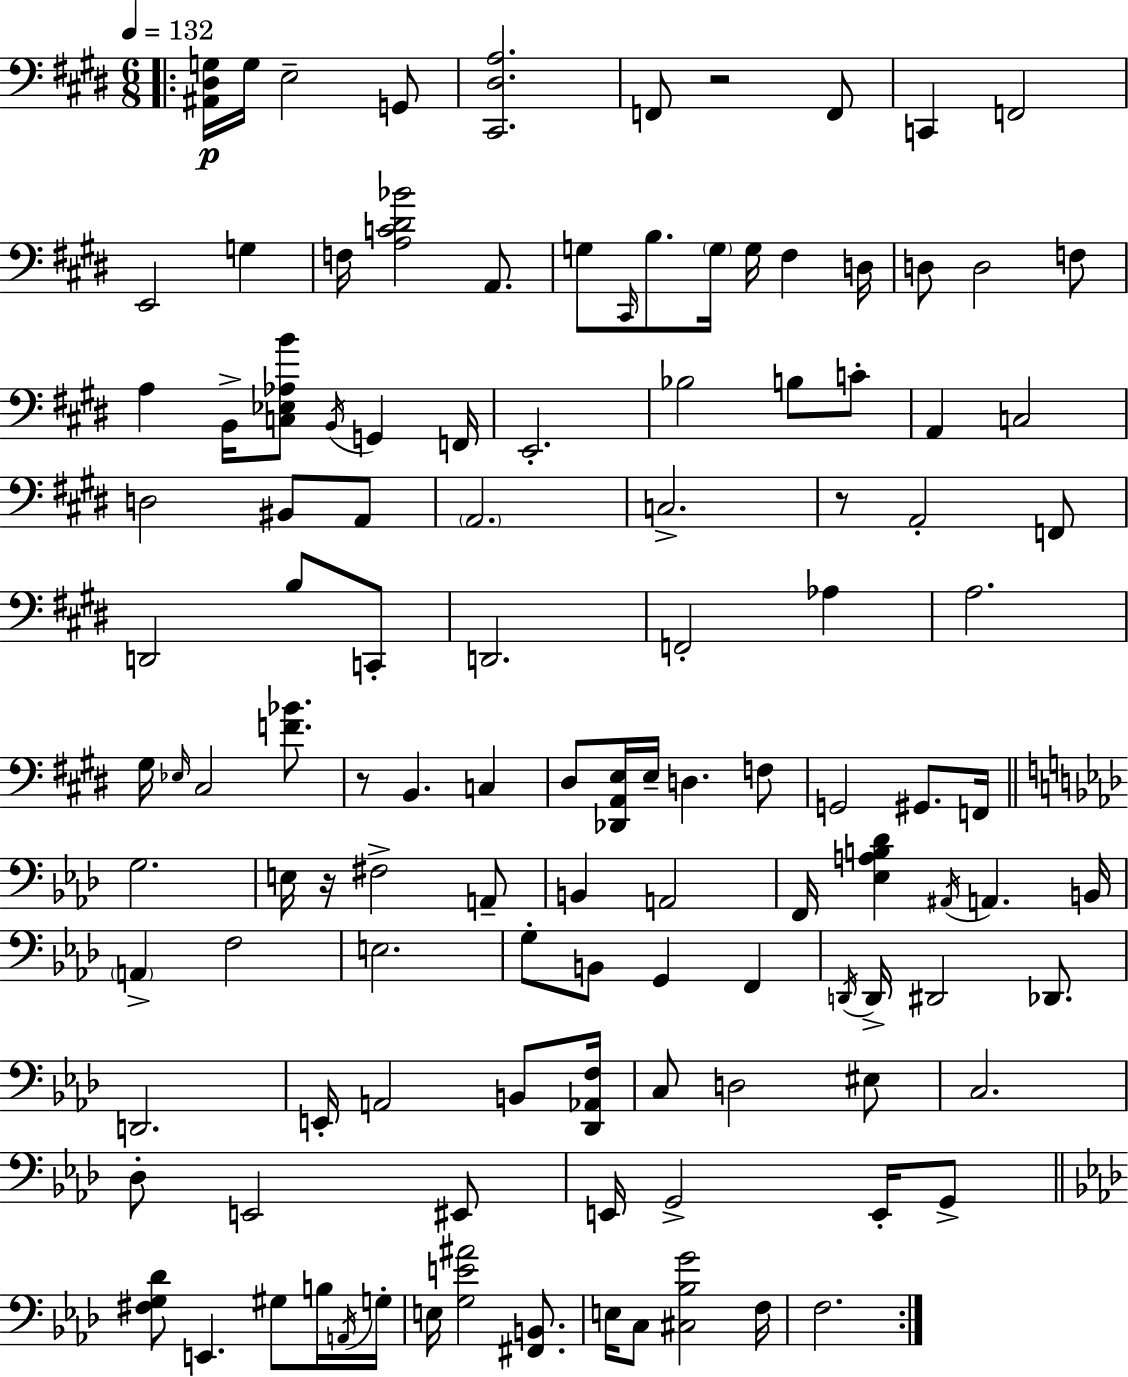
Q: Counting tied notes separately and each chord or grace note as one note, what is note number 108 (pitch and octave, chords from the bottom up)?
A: G3